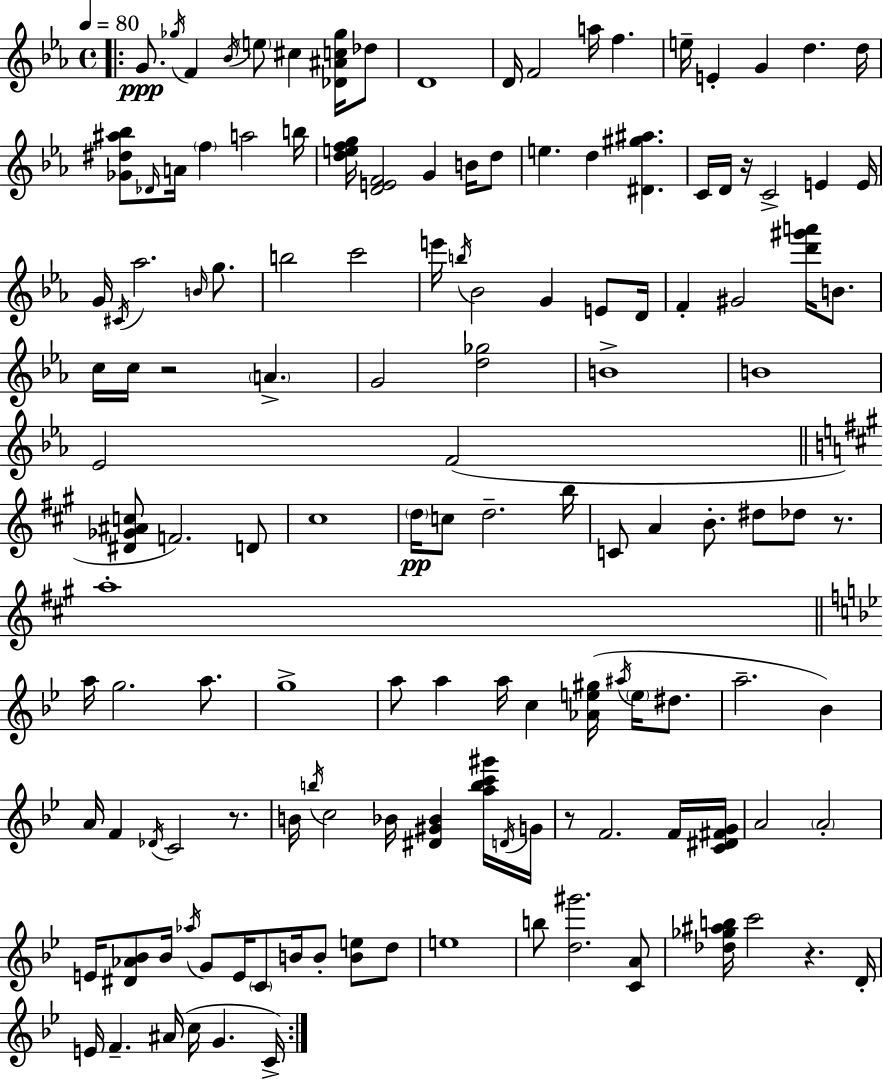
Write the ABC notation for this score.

X:1
T:
M:C
L:1/8
Q:1/4=80
K:Eb
|: !ppp!G3/2 {/_g/2} F2 {/B/2} =e ^c2 [_D^A=c_g]/2 _d | D8 | D/2 F4 =a/2 f3 | !tenuto!=e/2 .=E2 G2 d3 d/2 |
[_G^d^ab] {_D/2} =A/2 f2 =a4 =b/2 | [d=efg]/2 [D=EF]4 G2 =B/2 d | =e3 d2 [^D^g^a]3 | C/2 D/2 z/2 !accent!C4 =E2 =E/2 |
G/2 {/^C/2} a6 {=B/2} g3/2 | =b4 c'4 | =e'/2 {/=b/2} _B4 G2 =E D/2 | .F2 ^G4 [d'^g'=a']/2 =B3/2 |
c/2 c/2 z4 !accent!=A3 | G4 [d_g]4 | !accent!=B8 | =B8 |
E4 (F4 ||
K:A
[^D_G^A=c] =F6) =D | c8 | !pp!d/2 =c !tenuto!d6 b/2 | =C A2 .B3/2 ^d _d z3/2 |
.a8 ||
K:Bb
a/2 g6 a3/2 | !accent!g8 | a a2 a/2 c2 ([_A=e^g]/2 {/^a/2} =e/2 ^d3/2 | !tenuto!a6 B2) |
A/2 F2 {/_D/2} C4 z3/2 | =B/2 {/=b/2} c4 _B/2 [^D^G_B]2 [a=bc'^g']/2 {/=D/2} =G/2 | z F6 F/2 [C^D^FG]/2 | A4 .A4 |
=E/2 [^D_AB] B/2 {/_a/2} G =E/2 C =B/2 .=B [=B=e] =d | =e8 | =b [d^g']6 [CA] | [_d_g^a=b]/2 c'4 z3 .=D/2 |
=E/2 !tenuto!F3 (^A/2 c/2 G3 !accent!C/2) :|